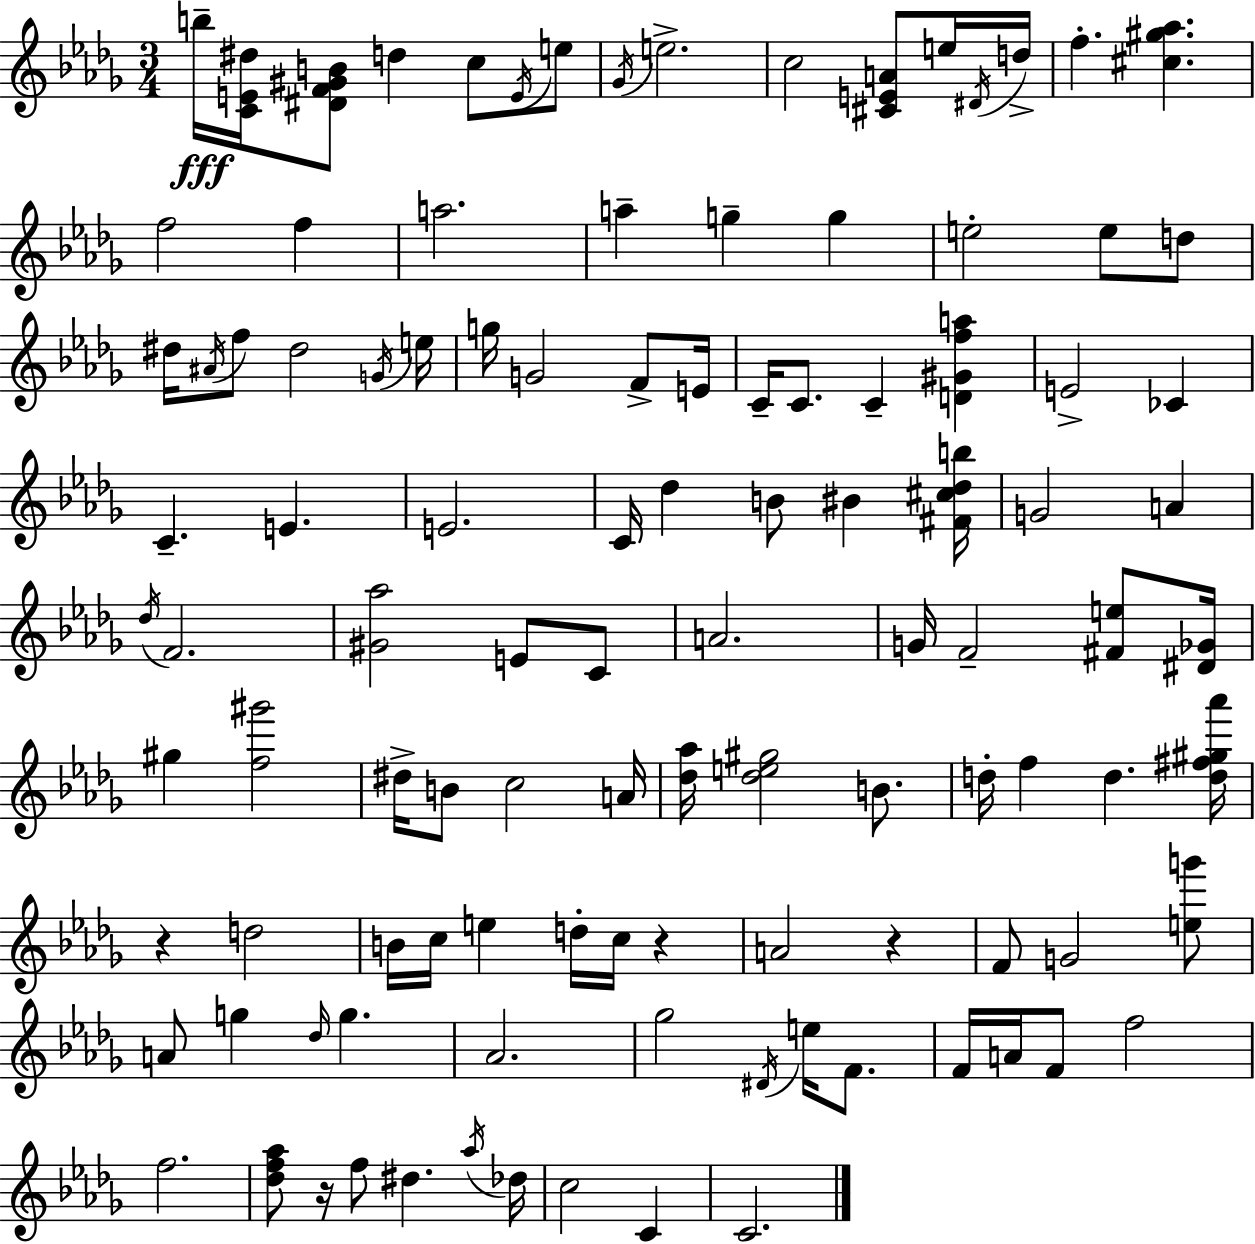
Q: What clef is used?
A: treble